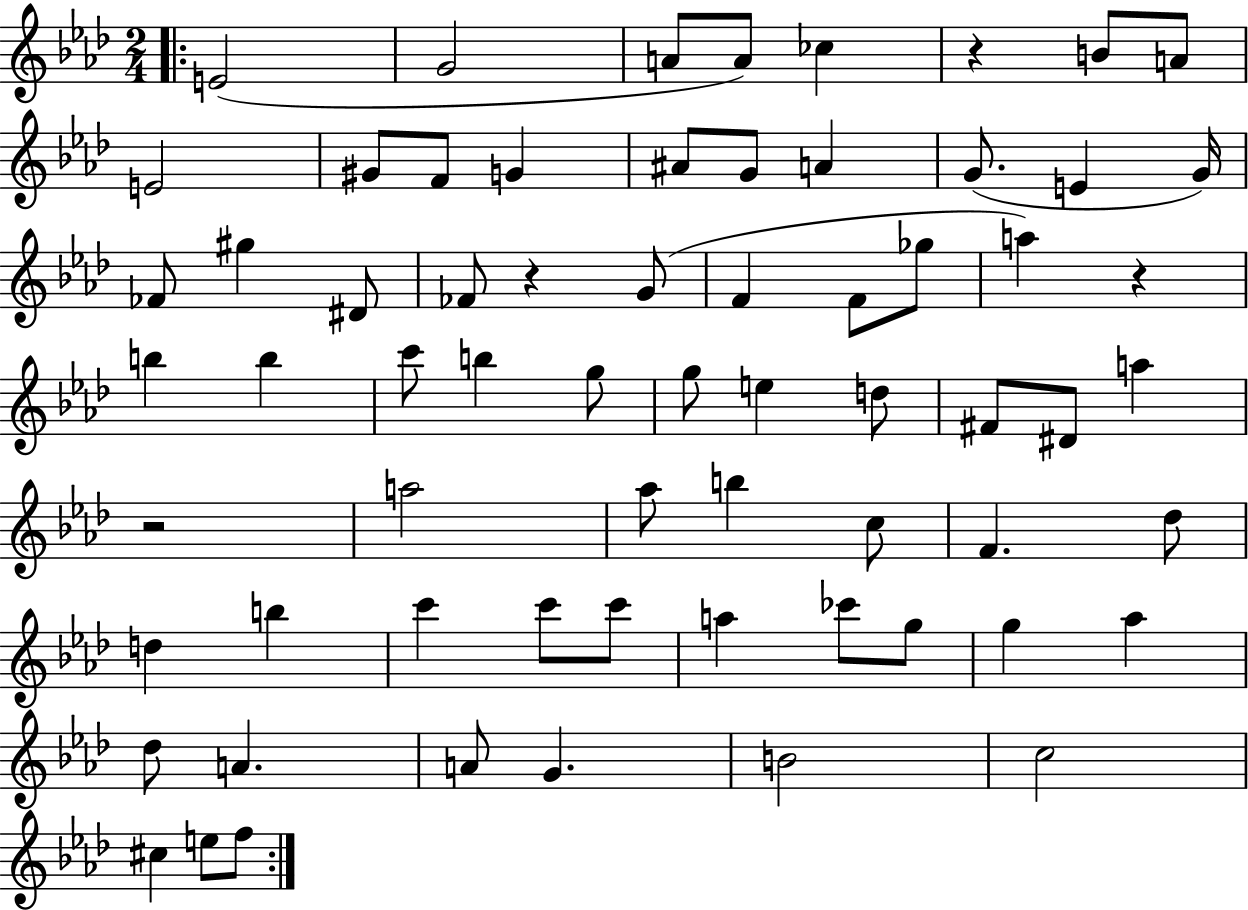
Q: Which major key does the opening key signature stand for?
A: Ab major